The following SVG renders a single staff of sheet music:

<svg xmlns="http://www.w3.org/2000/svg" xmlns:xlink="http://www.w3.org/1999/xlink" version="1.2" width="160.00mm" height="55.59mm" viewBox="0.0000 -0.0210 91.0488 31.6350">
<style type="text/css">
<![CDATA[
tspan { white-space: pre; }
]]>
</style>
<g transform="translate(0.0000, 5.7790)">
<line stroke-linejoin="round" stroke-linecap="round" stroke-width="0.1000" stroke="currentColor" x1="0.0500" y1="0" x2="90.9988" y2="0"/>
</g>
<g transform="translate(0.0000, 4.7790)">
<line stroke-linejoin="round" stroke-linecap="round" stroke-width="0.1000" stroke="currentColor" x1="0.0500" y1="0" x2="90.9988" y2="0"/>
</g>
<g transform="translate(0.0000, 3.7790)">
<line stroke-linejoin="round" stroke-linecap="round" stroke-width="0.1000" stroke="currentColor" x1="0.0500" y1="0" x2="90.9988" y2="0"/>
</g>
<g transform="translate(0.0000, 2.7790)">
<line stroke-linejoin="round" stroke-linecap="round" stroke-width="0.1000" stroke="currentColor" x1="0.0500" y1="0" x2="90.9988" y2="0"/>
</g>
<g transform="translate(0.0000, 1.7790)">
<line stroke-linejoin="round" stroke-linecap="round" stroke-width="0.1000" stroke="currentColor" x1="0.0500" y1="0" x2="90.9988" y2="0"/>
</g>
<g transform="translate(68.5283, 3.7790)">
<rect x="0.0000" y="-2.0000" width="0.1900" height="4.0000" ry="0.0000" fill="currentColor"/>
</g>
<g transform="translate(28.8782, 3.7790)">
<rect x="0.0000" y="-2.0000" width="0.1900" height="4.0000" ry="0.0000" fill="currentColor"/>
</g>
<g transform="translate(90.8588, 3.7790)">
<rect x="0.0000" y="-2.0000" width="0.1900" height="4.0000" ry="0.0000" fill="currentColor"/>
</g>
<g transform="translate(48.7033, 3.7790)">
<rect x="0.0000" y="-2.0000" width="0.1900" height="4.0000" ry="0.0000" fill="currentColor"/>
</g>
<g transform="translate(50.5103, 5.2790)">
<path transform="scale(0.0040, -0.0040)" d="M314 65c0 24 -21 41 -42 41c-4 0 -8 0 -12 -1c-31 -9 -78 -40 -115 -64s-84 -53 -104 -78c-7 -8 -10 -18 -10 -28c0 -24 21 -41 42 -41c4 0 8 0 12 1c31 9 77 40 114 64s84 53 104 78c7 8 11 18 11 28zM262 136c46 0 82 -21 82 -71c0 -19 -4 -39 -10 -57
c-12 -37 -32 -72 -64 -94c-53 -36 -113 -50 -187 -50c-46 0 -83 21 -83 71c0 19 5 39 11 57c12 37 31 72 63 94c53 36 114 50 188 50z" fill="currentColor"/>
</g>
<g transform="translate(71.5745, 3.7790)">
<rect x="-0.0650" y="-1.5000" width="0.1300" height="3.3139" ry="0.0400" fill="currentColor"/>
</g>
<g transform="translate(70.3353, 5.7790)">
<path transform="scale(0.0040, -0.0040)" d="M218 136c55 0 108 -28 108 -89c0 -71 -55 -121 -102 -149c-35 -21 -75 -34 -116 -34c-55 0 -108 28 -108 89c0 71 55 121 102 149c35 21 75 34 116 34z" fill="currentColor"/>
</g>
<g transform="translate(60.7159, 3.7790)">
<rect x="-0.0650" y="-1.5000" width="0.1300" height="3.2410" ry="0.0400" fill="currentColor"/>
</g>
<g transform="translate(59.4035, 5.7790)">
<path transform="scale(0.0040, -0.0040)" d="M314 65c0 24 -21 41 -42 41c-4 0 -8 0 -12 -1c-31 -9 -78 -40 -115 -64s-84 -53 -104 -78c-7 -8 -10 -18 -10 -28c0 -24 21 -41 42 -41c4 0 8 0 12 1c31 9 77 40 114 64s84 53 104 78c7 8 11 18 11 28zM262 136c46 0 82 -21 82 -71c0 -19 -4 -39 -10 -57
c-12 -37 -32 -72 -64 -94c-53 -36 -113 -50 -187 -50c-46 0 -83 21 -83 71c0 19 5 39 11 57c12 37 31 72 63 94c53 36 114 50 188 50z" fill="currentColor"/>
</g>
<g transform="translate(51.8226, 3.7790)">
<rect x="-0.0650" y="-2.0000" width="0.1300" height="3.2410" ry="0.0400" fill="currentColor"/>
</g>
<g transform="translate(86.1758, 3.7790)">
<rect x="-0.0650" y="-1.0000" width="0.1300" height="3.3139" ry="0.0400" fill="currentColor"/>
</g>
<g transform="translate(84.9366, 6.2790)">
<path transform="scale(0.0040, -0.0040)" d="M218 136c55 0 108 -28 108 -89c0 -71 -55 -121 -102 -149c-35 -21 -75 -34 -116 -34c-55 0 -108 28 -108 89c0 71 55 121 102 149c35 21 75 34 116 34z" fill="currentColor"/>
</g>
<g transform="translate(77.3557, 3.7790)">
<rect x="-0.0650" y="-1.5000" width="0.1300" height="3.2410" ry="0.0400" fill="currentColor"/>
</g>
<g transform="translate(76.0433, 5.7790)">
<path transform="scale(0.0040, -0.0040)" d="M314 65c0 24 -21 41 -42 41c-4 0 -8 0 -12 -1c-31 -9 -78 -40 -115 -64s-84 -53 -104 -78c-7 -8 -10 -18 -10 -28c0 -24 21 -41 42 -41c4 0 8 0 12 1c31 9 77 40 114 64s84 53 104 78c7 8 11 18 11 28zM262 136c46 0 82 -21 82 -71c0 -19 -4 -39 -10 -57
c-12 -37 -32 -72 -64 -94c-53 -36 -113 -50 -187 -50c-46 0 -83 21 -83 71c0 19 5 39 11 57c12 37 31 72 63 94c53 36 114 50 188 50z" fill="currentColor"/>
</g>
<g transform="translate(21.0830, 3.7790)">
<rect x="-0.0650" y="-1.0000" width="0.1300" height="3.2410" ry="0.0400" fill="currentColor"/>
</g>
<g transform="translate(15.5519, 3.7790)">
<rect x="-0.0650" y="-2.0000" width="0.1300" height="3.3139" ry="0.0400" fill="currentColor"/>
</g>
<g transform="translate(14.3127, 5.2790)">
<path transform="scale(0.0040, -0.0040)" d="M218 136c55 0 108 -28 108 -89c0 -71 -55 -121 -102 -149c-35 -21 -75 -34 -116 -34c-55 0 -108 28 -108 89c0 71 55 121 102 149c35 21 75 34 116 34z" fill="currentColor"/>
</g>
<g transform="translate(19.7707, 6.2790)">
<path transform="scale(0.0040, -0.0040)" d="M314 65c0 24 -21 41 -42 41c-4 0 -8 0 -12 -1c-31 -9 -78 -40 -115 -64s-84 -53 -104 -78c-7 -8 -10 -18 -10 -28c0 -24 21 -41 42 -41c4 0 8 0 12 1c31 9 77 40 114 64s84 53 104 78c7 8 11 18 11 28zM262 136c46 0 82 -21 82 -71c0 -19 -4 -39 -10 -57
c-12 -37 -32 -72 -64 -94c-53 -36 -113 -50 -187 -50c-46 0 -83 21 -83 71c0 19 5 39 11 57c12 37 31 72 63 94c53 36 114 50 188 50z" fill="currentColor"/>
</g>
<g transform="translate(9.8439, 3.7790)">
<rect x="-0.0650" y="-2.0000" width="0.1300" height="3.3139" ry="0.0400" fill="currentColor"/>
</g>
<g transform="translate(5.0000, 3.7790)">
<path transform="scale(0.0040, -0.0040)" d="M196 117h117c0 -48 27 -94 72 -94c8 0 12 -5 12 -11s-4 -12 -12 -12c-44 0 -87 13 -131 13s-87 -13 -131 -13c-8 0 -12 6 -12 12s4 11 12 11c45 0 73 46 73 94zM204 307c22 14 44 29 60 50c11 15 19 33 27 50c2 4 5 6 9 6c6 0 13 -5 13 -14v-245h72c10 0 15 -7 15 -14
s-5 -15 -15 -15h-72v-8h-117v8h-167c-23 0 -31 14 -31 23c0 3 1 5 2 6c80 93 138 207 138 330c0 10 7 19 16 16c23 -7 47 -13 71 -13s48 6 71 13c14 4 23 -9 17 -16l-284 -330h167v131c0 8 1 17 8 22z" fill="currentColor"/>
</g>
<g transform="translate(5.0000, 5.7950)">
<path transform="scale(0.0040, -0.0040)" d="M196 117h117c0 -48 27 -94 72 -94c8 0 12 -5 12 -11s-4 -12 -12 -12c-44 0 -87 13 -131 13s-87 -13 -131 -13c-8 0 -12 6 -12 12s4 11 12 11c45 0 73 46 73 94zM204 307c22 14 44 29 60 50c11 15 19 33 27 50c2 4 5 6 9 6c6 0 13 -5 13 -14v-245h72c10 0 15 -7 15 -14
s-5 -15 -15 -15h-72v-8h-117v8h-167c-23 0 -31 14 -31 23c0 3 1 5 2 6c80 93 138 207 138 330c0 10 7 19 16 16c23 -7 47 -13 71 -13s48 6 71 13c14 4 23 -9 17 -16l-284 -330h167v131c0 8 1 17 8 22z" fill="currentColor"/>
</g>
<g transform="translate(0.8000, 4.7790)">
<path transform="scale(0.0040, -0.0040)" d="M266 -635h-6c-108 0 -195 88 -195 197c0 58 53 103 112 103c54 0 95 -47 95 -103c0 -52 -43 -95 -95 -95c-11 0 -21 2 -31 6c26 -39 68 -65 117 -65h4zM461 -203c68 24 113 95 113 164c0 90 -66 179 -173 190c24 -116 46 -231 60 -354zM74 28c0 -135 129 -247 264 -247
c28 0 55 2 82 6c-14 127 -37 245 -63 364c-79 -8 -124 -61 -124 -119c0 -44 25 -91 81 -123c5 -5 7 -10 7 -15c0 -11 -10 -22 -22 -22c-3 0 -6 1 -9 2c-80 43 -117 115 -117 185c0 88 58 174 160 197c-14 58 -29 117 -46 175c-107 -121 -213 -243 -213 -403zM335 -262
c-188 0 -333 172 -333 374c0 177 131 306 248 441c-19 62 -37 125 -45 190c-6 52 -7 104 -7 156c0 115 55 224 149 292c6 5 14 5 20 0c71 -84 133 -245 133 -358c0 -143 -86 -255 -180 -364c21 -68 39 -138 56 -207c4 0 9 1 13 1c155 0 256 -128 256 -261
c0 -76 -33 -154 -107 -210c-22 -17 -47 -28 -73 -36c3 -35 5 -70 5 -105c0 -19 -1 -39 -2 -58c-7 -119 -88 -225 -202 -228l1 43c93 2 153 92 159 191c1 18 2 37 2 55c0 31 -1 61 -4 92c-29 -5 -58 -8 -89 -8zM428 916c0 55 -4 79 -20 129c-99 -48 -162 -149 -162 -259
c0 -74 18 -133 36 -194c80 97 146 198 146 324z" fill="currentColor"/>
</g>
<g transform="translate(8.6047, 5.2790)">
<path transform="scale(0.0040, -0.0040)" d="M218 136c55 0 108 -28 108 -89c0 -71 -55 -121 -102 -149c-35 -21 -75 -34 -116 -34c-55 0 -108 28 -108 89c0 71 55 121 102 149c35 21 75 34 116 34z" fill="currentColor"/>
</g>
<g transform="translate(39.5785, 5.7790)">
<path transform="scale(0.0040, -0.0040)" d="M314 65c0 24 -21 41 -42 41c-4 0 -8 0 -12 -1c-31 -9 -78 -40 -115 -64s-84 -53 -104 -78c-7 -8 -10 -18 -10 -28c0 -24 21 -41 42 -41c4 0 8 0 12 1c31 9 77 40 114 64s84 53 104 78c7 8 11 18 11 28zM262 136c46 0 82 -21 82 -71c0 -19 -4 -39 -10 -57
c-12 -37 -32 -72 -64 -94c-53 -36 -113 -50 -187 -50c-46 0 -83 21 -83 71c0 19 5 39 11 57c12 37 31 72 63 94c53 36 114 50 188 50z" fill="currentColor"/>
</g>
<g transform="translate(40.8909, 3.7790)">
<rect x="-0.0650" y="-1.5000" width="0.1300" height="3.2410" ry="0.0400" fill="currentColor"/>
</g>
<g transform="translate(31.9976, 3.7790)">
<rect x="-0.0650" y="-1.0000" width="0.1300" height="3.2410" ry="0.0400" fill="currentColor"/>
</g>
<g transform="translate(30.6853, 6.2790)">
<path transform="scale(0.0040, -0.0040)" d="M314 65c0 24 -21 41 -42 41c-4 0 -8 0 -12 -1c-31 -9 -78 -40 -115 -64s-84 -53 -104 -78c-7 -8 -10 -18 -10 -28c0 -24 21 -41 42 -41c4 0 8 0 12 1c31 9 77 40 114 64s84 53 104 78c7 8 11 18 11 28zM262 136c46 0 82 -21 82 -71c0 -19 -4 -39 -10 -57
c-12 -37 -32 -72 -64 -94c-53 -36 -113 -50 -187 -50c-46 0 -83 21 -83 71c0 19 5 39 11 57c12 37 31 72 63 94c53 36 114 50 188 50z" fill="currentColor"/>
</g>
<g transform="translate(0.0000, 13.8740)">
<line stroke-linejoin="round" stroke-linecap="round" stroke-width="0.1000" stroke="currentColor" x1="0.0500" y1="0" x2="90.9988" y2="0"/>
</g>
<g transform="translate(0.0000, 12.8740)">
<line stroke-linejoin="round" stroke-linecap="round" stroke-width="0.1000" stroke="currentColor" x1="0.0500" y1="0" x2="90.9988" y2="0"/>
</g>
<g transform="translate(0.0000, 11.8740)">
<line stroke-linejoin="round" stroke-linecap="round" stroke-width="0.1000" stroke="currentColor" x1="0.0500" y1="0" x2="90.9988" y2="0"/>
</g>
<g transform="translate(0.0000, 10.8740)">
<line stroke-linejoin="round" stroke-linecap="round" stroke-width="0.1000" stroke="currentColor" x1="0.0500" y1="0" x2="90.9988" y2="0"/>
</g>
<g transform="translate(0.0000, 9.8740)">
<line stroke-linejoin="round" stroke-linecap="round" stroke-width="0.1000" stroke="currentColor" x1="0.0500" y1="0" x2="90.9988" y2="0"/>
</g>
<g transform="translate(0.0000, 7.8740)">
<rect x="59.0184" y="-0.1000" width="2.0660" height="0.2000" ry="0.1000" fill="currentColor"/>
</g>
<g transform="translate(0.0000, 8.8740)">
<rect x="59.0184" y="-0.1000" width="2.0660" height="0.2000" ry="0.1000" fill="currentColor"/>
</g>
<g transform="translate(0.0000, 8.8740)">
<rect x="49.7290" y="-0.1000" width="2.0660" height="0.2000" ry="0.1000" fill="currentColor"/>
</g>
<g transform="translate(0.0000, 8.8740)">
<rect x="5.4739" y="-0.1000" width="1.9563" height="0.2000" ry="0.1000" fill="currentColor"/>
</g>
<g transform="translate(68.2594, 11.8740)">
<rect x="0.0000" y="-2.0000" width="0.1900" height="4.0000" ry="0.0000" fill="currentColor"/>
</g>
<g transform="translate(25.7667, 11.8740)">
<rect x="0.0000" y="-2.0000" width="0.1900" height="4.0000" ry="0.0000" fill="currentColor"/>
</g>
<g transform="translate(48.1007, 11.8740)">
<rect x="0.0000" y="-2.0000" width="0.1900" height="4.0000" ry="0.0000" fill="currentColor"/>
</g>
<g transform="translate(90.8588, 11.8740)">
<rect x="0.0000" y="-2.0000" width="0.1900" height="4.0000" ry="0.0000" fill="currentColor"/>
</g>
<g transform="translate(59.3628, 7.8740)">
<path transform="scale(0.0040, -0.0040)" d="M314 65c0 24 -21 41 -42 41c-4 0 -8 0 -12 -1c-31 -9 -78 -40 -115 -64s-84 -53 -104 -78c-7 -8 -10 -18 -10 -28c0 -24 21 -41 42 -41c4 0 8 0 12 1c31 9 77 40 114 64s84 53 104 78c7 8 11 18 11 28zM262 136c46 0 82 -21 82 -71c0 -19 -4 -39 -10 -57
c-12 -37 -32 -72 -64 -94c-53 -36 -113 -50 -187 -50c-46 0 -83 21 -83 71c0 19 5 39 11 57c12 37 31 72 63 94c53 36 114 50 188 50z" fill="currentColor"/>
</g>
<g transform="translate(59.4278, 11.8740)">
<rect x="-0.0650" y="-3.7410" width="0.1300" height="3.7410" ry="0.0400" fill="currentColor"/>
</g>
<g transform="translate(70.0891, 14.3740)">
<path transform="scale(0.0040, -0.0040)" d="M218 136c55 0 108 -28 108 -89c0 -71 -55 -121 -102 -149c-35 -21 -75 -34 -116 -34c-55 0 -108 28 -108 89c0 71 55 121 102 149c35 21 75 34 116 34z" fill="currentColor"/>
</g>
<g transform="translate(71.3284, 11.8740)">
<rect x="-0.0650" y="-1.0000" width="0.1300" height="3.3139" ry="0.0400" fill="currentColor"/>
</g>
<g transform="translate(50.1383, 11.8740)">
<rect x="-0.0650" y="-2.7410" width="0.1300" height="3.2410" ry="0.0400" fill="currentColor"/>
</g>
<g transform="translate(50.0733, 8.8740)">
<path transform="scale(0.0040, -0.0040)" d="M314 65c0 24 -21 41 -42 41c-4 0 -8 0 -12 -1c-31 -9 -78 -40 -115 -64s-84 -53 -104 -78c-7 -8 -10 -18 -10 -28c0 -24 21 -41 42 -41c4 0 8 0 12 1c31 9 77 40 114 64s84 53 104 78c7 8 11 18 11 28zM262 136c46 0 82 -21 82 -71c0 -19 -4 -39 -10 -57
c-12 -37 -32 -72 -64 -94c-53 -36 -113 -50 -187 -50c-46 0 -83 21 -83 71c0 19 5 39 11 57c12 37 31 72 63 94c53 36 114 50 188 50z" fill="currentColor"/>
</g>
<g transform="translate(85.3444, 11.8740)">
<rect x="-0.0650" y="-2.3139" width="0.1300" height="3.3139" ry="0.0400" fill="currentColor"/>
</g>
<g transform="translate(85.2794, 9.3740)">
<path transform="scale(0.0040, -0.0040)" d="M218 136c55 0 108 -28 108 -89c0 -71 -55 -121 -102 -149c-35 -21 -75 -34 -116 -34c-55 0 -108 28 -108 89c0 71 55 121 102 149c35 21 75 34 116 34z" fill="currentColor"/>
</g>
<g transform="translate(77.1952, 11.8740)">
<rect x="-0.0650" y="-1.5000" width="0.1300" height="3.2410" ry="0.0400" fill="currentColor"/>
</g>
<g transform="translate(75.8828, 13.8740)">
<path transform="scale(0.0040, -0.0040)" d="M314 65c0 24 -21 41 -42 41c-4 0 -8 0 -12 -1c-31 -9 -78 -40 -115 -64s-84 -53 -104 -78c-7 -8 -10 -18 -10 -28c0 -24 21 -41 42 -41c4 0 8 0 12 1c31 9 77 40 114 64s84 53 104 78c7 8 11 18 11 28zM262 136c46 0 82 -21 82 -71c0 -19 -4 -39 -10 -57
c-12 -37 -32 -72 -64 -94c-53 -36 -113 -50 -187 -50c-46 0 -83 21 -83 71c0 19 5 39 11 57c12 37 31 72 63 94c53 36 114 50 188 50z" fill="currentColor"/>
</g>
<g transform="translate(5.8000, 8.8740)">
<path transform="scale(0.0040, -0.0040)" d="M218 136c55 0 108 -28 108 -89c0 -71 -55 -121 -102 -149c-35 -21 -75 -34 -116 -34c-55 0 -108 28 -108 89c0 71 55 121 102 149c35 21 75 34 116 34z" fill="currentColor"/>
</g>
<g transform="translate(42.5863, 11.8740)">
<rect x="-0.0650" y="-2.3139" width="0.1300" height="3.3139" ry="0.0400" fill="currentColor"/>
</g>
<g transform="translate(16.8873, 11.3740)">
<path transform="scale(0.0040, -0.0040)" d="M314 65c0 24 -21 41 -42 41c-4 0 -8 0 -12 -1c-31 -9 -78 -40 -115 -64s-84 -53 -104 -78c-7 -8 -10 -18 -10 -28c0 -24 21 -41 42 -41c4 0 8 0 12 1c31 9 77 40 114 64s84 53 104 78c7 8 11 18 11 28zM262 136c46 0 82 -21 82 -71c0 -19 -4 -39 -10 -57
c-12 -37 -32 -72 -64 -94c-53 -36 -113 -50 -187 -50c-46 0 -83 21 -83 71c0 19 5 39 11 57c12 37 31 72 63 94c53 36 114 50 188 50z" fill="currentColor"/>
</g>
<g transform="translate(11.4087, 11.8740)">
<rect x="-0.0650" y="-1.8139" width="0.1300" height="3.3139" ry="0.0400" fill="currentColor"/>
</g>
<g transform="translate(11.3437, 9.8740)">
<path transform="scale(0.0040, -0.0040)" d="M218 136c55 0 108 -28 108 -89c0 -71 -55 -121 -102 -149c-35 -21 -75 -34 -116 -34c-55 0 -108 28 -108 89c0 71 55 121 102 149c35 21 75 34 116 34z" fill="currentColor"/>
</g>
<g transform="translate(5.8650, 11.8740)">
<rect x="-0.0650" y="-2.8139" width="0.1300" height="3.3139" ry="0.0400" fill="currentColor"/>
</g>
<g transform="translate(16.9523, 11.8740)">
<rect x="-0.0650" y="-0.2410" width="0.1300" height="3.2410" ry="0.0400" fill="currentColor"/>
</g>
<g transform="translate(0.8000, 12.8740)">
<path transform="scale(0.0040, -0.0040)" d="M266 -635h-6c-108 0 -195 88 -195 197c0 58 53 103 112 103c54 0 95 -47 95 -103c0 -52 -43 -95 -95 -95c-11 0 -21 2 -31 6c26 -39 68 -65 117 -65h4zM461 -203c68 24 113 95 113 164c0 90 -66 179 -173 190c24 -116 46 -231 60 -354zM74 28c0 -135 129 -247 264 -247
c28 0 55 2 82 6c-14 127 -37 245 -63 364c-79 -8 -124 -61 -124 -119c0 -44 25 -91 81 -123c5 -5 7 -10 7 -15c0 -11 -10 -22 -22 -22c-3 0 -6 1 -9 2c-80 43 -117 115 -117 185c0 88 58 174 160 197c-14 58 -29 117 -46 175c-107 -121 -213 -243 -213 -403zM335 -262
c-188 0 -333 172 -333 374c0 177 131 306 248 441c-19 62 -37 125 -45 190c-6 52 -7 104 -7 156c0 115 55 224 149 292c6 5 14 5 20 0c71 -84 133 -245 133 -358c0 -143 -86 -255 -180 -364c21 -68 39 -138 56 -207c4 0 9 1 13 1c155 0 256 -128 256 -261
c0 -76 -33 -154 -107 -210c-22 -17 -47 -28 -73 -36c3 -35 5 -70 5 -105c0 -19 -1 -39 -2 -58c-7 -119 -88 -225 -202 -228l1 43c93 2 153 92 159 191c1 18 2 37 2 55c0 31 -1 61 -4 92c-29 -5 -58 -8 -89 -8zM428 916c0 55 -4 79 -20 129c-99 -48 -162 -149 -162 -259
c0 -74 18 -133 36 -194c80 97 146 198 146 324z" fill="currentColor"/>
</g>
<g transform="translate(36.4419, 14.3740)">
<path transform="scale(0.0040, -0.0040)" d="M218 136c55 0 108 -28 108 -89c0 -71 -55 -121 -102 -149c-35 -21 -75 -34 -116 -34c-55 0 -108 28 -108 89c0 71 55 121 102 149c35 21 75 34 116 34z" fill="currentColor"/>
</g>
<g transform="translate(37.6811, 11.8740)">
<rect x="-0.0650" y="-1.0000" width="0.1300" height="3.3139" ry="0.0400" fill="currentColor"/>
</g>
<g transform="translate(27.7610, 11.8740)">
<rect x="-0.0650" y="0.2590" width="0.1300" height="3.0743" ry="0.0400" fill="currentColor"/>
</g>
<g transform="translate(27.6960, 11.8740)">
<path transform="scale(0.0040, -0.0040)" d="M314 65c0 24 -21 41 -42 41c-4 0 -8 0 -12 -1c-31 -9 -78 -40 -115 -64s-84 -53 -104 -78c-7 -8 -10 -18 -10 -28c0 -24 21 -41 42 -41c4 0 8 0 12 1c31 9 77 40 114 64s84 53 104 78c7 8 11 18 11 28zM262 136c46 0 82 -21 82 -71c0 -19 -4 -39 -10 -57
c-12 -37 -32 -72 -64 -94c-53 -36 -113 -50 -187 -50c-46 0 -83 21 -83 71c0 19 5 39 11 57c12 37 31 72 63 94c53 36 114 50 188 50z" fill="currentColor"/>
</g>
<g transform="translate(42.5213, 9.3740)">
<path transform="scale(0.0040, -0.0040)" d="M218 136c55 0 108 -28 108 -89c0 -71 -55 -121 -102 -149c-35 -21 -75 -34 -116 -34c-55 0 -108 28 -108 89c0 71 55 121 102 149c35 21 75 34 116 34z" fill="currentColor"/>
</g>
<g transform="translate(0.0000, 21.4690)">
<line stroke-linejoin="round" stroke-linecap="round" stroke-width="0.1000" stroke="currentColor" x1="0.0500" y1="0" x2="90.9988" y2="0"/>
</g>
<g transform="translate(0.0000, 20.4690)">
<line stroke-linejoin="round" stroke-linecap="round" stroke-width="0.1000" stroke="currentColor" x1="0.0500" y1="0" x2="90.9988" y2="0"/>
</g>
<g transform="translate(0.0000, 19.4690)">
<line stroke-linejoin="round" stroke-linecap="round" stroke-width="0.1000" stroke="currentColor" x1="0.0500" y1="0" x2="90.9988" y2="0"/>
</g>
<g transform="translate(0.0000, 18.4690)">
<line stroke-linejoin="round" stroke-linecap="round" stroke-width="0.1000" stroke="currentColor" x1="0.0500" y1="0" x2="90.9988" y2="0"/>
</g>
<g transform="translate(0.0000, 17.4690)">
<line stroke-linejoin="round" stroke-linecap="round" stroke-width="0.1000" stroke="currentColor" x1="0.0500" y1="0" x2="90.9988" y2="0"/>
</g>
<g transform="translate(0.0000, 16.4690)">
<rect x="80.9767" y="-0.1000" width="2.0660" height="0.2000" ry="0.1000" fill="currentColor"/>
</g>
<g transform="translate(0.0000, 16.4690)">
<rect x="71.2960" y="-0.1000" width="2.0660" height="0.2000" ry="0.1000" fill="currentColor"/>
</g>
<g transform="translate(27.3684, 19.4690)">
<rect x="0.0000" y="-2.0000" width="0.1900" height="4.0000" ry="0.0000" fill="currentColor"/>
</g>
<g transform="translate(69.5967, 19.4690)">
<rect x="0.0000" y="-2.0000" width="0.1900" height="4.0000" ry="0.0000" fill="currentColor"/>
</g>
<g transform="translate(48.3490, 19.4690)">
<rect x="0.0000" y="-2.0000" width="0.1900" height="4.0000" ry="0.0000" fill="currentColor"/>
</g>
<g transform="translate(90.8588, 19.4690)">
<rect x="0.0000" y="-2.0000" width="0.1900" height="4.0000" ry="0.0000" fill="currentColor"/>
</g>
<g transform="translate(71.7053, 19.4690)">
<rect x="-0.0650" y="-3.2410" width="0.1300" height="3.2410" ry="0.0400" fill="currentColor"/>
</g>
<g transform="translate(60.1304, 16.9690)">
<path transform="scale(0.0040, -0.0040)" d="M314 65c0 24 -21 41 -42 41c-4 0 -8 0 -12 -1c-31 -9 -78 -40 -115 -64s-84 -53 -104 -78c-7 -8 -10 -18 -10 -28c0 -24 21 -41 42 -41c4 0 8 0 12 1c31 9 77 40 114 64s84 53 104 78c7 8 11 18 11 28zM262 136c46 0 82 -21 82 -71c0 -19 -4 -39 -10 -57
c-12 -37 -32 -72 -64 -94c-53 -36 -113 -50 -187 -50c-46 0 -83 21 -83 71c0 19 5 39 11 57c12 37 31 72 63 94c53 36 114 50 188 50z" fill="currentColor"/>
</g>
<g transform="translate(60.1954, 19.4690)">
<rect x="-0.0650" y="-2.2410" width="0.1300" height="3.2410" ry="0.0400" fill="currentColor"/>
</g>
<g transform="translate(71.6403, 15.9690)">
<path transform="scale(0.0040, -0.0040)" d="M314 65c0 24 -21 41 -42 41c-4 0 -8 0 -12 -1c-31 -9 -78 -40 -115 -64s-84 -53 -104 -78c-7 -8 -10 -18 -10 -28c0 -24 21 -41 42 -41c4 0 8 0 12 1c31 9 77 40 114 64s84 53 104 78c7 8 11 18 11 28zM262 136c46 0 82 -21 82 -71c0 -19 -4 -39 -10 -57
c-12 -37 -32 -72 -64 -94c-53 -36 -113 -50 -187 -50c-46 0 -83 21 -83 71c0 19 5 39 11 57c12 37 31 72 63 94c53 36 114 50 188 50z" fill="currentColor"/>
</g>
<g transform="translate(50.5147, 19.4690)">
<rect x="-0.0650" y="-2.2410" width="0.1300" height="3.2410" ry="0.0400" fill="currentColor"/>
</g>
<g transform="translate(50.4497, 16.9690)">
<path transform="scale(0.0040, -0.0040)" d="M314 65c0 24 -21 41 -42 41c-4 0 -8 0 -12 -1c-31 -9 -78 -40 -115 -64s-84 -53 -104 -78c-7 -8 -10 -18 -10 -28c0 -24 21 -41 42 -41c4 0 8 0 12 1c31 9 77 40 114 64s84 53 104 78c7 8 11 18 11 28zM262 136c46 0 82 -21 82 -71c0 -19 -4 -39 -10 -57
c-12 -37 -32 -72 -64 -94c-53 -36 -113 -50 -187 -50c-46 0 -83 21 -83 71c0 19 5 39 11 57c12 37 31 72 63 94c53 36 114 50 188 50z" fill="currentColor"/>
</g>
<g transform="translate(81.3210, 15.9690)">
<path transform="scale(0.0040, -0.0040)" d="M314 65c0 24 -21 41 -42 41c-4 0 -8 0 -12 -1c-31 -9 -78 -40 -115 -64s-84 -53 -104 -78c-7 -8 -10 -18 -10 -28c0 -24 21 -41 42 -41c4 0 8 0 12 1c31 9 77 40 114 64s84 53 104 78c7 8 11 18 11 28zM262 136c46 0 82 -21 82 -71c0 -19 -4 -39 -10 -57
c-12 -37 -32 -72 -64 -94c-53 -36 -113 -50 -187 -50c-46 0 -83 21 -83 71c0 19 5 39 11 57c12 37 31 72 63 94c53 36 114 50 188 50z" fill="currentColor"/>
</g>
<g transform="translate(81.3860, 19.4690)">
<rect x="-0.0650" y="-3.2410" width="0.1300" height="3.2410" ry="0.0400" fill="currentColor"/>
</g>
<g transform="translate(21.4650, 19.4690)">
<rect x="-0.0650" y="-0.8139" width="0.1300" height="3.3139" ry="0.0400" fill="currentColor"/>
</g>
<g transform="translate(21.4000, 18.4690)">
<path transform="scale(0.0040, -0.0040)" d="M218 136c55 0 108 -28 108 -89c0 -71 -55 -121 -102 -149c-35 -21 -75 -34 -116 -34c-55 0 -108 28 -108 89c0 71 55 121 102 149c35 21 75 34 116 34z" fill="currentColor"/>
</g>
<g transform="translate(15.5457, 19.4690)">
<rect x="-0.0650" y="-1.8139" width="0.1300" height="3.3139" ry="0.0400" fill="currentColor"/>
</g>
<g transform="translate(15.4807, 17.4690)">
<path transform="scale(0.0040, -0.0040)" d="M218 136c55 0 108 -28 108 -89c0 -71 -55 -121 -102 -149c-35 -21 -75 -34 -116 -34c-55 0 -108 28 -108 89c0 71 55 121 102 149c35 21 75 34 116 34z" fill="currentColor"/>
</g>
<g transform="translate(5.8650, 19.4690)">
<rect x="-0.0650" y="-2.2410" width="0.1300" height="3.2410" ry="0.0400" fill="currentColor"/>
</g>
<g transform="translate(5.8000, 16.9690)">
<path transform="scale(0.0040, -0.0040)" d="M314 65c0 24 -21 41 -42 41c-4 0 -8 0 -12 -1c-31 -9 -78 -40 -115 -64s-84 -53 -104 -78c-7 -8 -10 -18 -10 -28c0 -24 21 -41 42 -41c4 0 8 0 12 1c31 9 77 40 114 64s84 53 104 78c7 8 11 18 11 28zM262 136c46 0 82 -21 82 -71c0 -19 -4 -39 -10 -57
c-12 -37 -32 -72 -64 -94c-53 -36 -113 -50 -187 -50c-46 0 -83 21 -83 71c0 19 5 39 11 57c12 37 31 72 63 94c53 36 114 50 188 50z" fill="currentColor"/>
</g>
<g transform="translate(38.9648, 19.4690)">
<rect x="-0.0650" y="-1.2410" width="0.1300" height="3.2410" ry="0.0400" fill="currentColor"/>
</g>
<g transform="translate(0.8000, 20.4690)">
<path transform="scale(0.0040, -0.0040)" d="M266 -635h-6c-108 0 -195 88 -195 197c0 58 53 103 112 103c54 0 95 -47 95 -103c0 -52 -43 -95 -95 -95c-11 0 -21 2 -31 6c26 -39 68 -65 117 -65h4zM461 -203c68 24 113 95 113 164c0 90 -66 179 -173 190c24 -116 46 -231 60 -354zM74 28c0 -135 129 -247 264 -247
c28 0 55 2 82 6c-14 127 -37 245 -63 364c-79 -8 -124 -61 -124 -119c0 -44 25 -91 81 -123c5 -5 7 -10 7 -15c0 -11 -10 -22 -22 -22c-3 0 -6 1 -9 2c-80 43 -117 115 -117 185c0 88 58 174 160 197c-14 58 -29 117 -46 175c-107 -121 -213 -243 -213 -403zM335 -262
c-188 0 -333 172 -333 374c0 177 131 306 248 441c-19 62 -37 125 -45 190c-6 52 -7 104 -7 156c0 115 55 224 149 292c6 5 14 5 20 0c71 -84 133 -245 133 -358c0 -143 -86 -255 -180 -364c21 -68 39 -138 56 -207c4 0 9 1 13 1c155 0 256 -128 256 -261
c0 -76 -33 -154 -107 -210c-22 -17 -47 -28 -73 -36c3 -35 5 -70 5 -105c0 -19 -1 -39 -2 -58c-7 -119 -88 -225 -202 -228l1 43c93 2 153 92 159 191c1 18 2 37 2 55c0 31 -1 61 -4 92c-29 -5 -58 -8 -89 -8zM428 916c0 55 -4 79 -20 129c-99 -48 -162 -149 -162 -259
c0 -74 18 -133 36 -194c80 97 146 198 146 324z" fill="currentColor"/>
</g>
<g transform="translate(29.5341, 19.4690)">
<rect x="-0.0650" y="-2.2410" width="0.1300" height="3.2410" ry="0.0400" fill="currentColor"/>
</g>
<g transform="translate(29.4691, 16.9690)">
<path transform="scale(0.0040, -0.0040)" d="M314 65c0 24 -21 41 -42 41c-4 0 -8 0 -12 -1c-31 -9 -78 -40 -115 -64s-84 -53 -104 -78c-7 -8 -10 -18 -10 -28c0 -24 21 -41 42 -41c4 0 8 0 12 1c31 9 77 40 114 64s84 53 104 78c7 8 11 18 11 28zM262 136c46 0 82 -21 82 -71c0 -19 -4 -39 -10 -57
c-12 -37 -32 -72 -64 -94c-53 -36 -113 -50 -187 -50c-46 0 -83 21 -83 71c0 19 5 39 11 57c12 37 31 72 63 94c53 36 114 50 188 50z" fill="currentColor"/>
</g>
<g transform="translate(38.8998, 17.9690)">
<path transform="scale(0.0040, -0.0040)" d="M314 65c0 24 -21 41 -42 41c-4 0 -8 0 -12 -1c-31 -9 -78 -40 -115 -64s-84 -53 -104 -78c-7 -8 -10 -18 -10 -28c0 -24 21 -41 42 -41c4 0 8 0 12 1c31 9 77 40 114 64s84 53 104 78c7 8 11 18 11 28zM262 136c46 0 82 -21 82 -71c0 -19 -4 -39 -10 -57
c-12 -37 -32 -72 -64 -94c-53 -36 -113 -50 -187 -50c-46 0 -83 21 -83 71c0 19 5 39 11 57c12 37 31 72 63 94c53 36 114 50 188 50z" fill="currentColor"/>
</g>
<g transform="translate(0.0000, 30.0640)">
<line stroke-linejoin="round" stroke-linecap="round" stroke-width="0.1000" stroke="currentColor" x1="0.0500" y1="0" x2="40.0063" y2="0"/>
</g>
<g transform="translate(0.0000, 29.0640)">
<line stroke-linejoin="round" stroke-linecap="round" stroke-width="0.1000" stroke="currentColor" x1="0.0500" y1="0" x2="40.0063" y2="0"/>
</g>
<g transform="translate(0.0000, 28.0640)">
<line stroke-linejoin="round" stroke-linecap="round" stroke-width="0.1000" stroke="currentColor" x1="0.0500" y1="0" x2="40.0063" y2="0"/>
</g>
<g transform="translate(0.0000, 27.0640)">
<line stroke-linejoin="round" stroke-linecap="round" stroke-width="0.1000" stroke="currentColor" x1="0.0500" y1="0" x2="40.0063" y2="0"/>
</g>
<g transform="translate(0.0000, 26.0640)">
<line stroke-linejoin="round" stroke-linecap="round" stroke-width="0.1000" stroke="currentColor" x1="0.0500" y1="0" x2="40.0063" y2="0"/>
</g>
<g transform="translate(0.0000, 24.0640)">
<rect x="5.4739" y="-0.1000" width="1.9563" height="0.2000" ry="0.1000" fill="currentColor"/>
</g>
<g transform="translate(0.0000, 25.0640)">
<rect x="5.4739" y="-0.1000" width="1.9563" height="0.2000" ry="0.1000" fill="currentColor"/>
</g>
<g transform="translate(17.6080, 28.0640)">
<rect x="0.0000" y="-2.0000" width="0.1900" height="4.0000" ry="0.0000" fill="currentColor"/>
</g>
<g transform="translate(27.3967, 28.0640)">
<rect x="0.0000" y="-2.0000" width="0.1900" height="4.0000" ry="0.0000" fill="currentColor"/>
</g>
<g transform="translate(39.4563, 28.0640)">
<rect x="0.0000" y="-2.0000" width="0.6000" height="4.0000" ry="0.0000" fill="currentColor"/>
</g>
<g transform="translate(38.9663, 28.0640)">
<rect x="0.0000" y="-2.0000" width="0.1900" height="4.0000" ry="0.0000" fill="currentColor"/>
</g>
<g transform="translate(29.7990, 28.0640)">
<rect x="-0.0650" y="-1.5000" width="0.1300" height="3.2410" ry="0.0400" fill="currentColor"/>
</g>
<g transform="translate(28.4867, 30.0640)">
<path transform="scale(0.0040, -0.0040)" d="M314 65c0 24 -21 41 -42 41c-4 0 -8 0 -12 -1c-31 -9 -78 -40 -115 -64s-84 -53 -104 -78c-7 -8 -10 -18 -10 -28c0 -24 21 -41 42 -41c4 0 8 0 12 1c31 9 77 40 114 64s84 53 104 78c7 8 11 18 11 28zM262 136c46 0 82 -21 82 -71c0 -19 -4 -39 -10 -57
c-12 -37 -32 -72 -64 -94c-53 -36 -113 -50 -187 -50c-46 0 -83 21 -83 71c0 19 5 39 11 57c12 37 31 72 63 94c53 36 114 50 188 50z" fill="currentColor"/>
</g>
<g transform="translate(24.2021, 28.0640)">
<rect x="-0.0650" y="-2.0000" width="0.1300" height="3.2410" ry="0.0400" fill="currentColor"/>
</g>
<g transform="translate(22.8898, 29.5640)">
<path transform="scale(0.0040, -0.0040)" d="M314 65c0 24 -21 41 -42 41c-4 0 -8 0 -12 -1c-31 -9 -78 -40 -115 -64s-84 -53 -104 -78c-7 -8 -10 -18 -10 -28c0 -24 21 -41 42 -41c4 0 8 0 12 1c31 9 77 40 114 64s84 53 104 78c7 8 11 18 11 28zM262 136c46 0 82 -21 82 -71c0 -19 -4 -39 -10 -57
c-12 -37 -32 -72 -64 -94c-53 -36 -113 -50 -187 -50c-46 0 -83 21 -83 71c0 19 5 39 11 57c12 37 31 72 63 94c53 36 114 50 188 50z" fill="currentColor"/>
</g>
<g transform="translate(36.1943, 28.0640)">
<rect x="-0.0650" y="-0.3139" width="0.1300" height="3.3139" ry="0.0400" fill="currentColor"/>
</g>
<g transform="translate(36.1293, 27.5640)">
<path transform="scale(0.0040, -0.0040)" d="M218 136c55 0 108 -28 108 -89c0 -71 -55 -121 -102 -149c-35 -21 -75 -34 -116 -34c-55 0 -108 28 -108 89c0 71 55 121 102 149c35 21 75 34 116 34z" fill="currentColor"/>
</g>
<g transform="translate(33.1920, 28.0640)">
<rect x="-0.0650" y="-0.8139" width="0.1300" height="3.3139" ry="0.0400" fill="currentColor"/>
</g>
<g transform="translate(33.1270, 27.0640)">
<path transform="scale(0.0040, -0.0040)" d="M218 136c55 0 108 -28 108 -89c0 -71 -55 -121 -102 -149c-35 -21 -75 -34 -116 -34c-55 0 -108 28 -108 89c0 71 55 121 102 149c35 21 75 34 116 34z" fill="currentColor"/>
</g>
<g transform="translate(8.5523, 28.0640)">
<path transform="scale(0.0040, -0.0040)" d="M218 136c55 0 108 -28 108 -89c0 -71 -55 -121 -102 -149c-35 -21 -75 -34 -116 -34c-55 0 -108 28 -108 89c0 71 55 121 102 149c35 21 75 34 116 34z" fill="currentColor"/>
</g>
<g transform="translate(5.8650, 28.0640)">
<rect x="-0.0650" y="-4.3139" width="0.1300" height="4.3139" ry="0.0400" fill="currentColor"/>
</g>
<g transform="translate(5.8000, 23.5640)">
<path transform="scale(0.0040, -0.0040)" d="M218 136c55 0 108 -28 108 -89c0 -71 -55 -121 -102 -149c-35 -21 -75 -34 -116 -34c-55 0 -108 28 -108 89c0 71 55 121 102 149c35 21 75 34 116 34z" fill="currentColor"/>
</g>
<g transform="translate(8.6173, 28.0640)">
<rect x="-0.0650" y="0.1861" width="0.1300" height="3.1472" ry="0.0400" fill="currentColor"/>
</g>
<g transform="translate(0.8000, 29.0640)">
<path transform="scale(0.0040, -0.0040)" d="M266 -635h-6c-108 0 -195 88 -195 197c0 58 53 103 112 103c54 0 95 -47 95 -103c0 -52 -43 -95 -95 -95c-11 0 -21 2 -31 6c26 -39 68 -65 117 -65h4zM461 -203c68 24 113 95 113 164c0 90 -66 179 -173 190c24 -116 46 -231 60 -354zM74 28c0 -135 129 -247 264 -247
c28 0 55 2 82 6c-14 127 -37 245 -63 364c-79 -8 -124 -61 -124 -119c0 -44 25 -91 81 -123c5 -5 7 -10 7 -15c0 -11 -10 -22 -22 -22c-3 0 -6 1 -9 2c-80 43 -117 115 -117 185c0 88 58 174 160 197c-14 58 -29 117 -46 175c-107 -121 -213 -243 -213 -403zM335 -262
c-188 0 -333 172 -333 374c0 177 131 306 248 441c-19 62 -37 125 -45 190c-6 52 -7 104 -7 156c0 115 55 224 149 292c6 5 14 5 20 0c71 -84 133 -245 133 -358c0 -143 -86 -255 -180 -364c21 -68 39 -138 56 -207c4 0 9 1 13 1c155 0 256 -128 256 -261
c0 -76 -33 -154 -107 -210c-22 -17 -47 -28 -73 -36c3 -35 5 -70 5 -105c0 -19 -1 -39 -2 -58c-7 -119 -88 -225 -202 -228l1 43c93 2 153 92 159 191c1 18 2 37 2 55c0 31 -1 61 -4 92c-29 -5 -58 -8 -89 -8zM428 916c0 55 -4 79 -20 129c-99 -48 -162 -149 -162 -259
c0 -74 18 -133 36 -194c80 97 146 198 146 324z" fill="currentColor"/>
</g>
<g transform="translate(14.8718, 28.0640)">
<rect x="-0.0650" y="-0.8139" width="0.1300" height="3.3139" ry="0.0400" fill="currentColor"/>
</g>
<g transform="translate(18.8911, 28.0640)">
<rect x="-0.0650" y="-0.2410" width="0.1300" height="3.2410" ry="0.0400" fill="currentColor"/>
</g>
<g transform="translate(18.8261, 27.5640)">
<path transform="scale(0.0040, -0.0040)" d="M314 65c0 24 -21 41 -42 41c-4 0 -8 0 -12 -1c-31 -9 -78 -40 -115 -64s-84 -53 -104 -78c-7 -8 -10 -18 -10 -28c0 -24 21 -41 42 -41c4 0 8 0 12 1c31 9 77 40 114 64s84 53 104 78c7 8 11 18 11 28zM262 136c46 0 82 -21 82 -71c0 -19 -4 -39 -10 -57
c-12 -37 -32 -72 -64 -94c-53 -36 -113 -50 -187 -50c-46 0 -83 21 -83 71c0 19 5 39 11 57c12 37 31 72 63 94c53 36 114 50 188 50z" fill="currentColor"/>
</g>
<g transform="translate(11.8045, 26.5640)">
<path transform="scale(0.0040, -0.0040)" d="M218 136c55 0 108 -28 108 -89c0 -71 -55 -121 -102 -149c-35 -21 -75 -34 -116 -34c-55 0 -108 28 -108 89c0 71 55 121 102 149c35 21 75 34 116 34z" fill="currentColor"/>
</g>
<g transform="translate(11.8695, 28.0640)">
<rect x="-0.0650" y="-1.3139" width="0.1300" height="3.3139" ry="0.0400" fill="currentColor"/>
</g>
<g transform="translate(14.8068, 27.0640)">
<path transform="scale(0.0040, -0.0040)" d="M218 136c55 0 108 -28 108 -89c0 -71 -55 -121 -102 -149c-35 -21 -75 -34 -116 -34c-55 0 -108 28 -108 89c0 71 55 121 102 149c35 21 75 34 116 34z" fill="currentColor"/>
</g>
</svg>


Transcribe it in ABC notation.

X:1
T:
M:4/4
L:1/8
K:C
F2 F2 D4 | D4 E4 | F4 E4 | E2 E4 D2 |
a2 f2 c4 | B4 D2 g2 | a4 c'4 | D2 E4 g2 |
g4 f2 d2 | g4 e4 | g4 g4 | b4 b4 |
d'2 B2 e2 d2 | c4 F4 | E4 d2 c2 |]